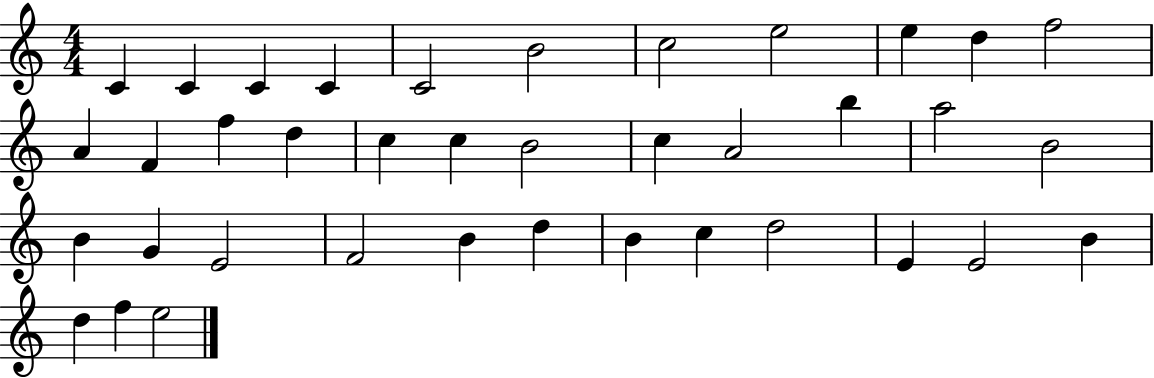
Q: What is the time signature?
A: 4/4